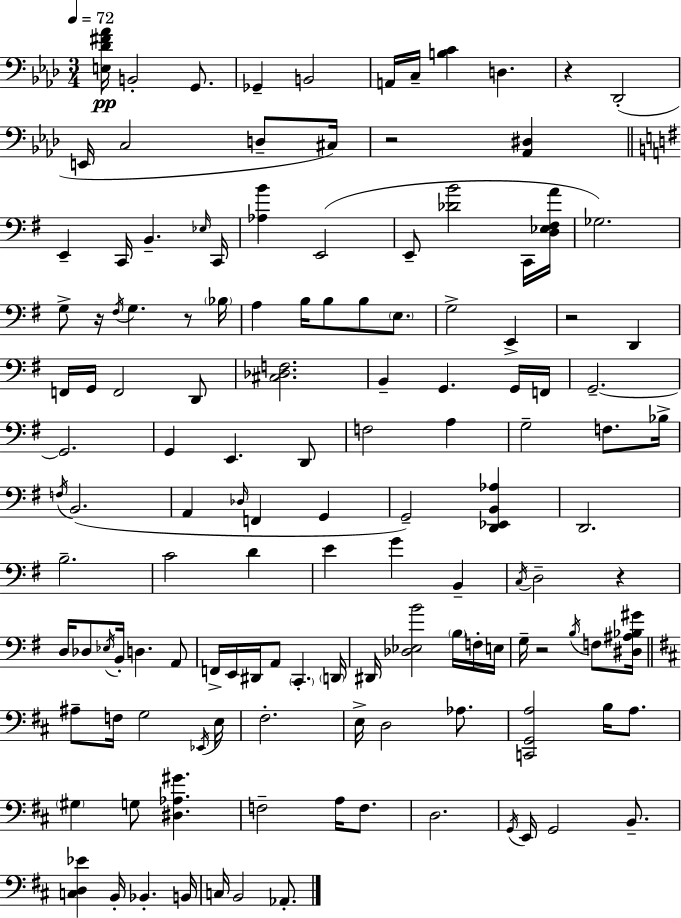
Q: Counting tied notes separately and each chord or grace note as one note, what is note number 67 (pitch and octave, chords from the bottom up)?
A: D2